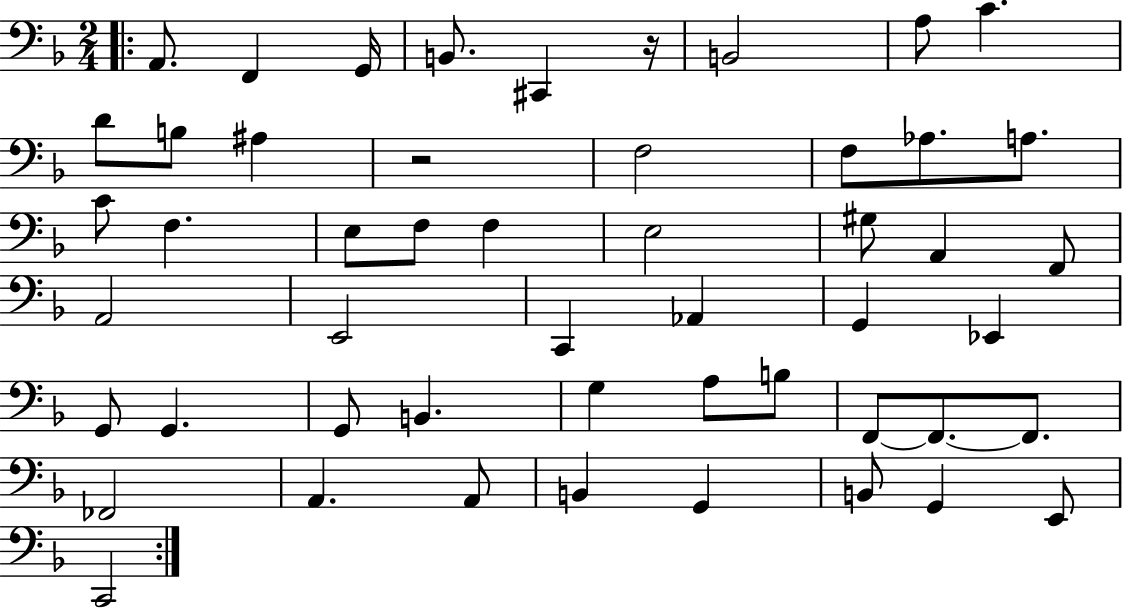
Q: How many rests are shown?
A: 2